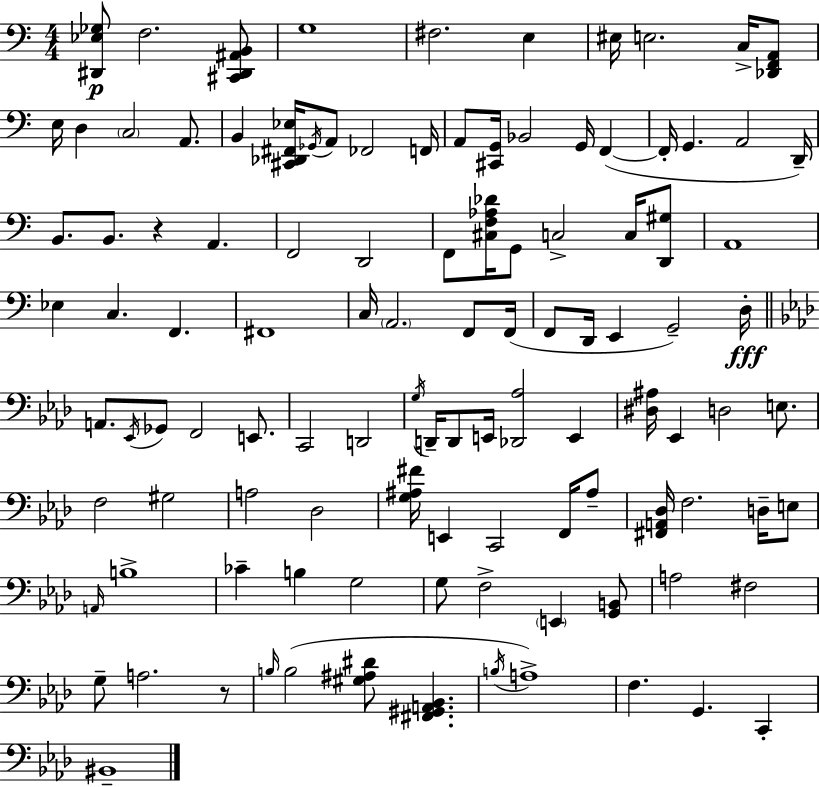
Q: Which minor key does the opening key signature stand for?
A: A minor